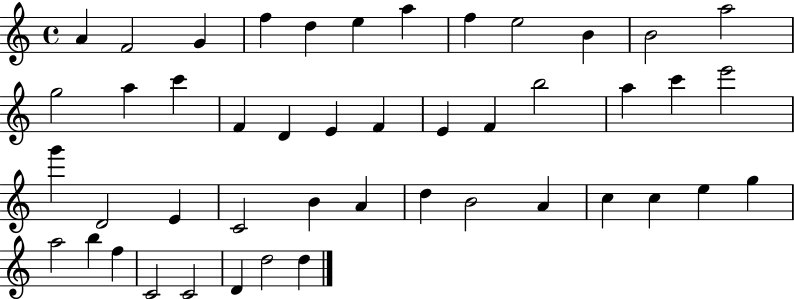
A4/q F4/h G4/q F5/q D5/q E5/q A5/q F5/q E5/h B4/q B4/h A5/h G5/h A5/q C6/q F4/q D4/q E4/q F4/q E4/q F4/q B5/h A5/q C6/q E6/h G6/q D4/h E4/q C4/h B4/q A4/q D5/q B4/h A4/q C5/q C5/q E5/q G5/q A5/h B5/q F5/q C4/h C4/h D4/q D5/h D5/q